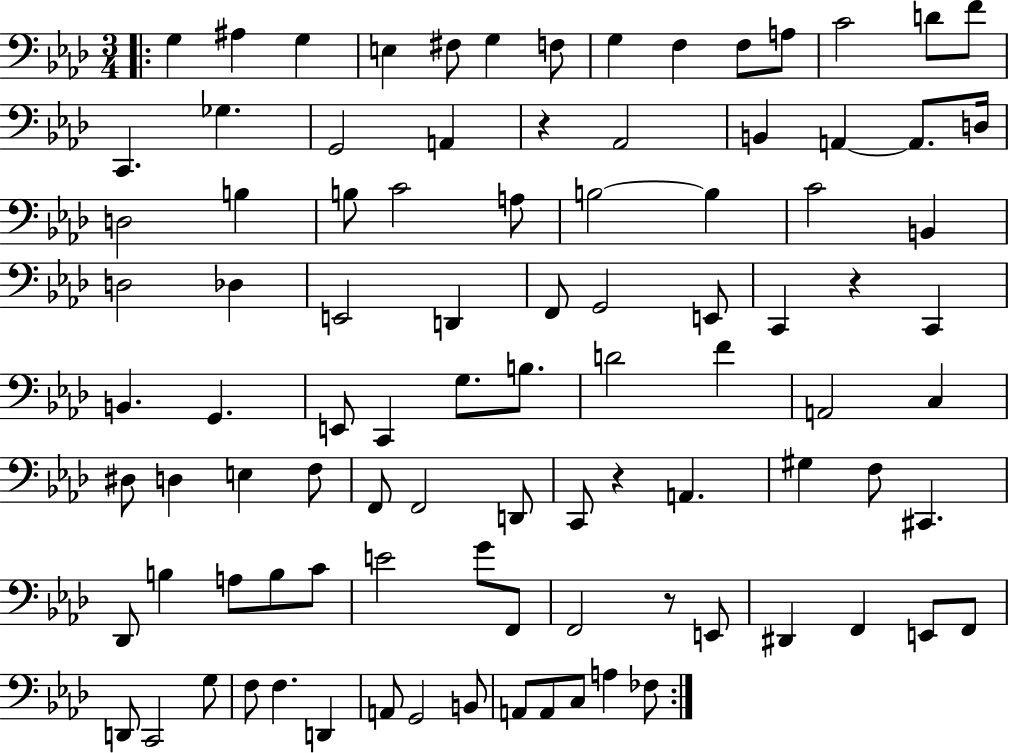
X:1
T:
M:3/4
L:1/8
K:Ab clef=bass
|: G,2 ^A,2 G,2 | =E,2 ^F, G,2 =F, | G,2 F,2 F, =A, | C4 =D F |
C,,3 _G,3 | G,,4 =A,,2 | z2 A,,4 | =B,,2 =A,,2- =A,,3/2 =D,/2 |
=D,4 =B,2 | =B, C4 =A, | =B,4- =B,2 | C4 =B,,2 |
=D,4 _D,2 | =E,,4 =D,,2 | F,, G,,4 =E,, | C,,2 z2 C,,2 |
=B,,3 G,,3 | =E,, C,,2 G,3/2 =B,3/2 | =D4 F2 | =A,,4 C,2 |
^D, =D,2 =E,2 F, | F,, F,,4 =D,, | C,, z2 =A,,3 | ^G,2 F, ^C,,3 |
D,, =B,2 =A, =B, C | =E4 G F,, | F,,4 z =E,, | ^D,,2 F,,2 =E,, F,, |
=D,, C,,4 G, | F, F,3 =D,,2 | =A,, G,,4 =B,, | =A,, =A,, C, =A,2 _F, :|